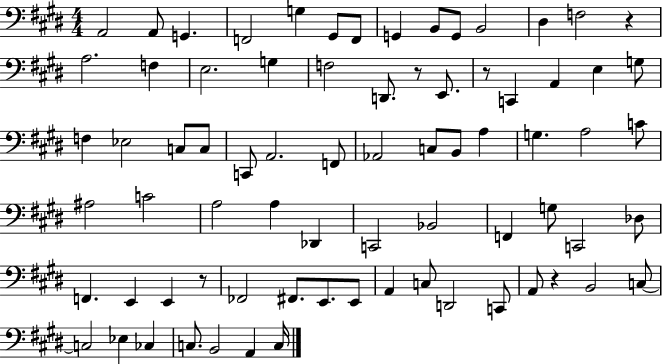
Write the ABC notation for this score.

X:1
T:
M:4/4
L:1/8
K:E clef=bass
A,,4 A,, =G,,3 | =F,,4 =G,2 ^G,, =F,, | =G,,2 B,, =G,, B,,4 | D,2 =F,4 z2 |
A,6 =F,2 | E,6 =G,2 | =F,4 =D,,3/2 z E,,3/2 | z =C,,2 A,,2 E,2 =G, |
=F,2 _E,4 =C, =C, | =C,, A,,6 =F,, | _A,,4 =C, B,, =A,2 | =G,3 A,4 =C |
^A,4 =C4 | A,4 A,2 _D,,2 | =C,,4 _B,,4 | =F,,2 =G, =C,,4 _D, |
=F,,3 E,,2 E,,2 z | _F,,4 ^F,,3/2 E,,3/2 E,, | A,,2 =C, =D,,4 =C,, | A,, z2 B,,4 =C,- |
=C,4 _E,2 _C,2 | =C,3/2 B,,4 A,,2 =C,/2 |]